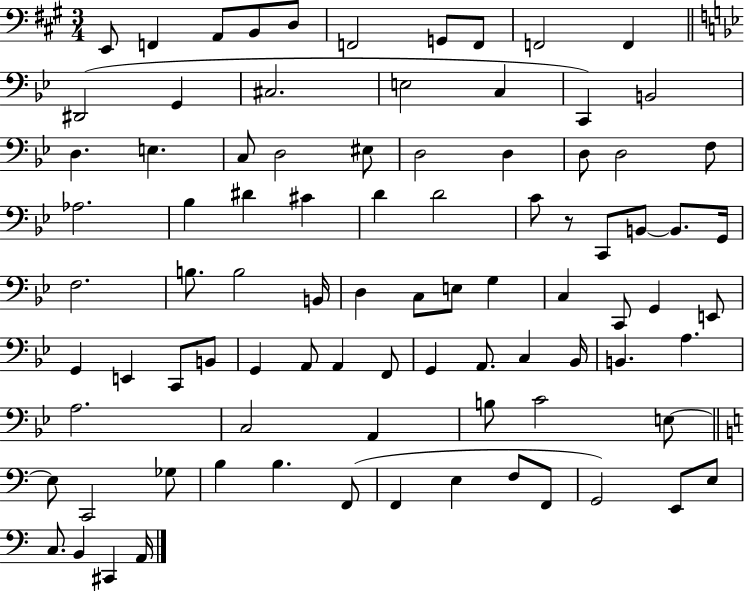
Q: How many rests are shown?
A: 1